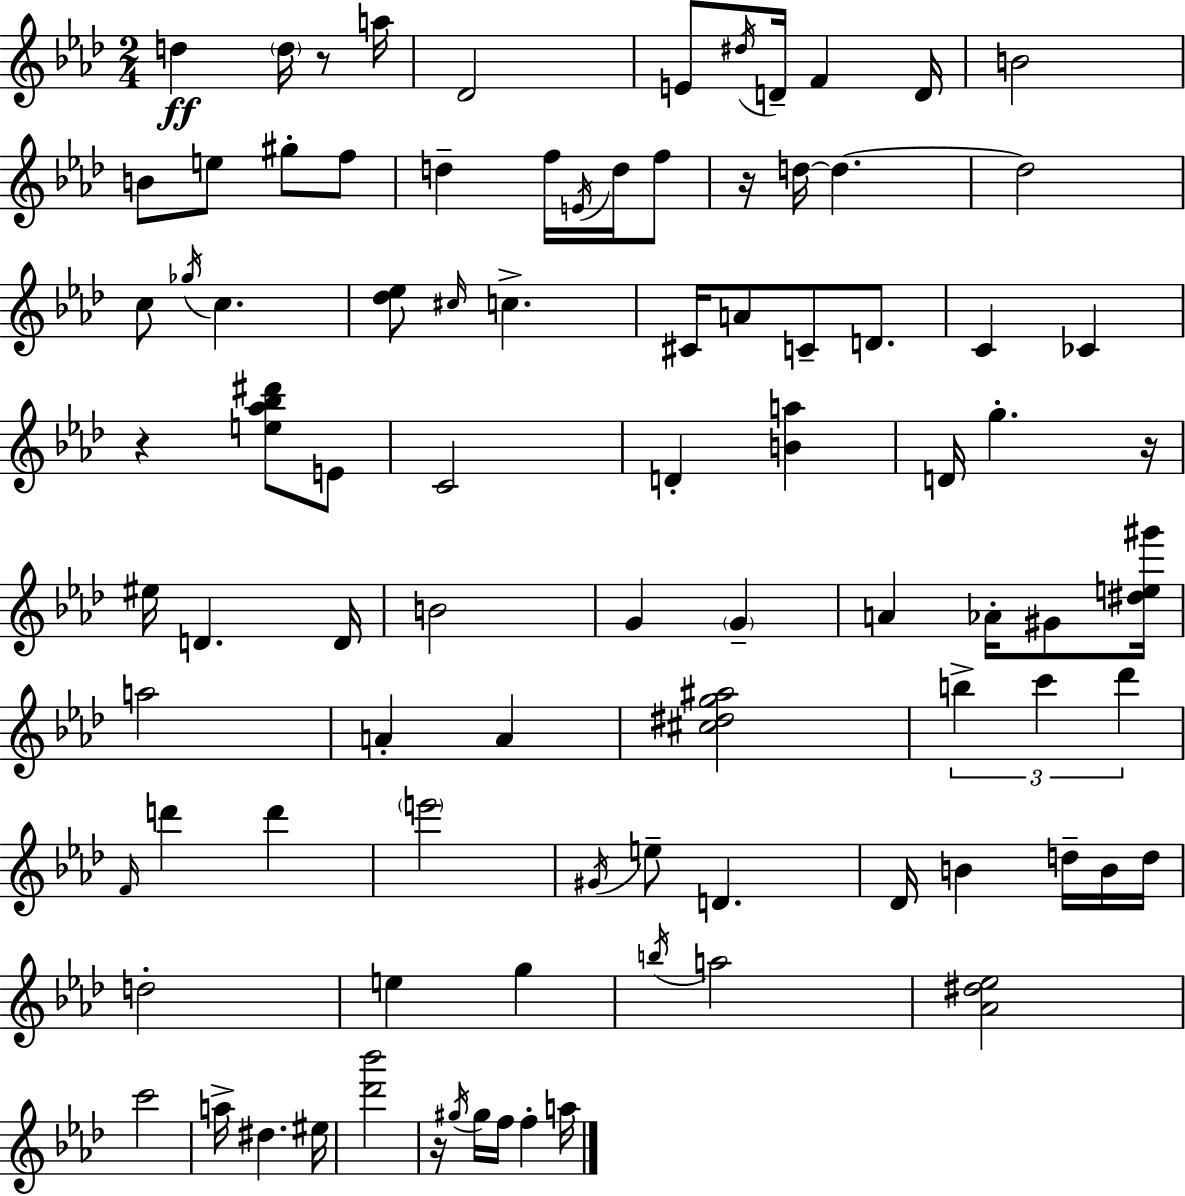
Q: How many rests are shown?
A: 5